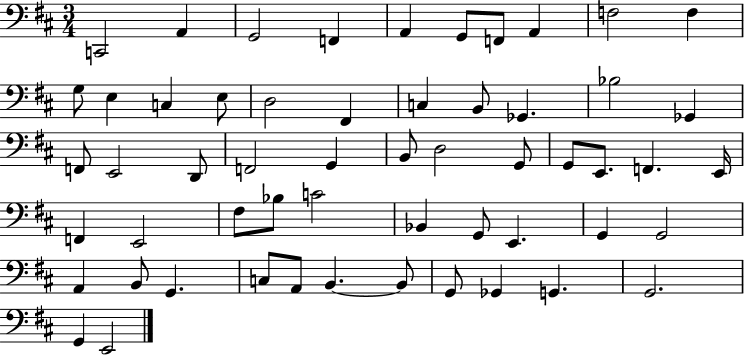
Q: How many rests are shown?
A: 0